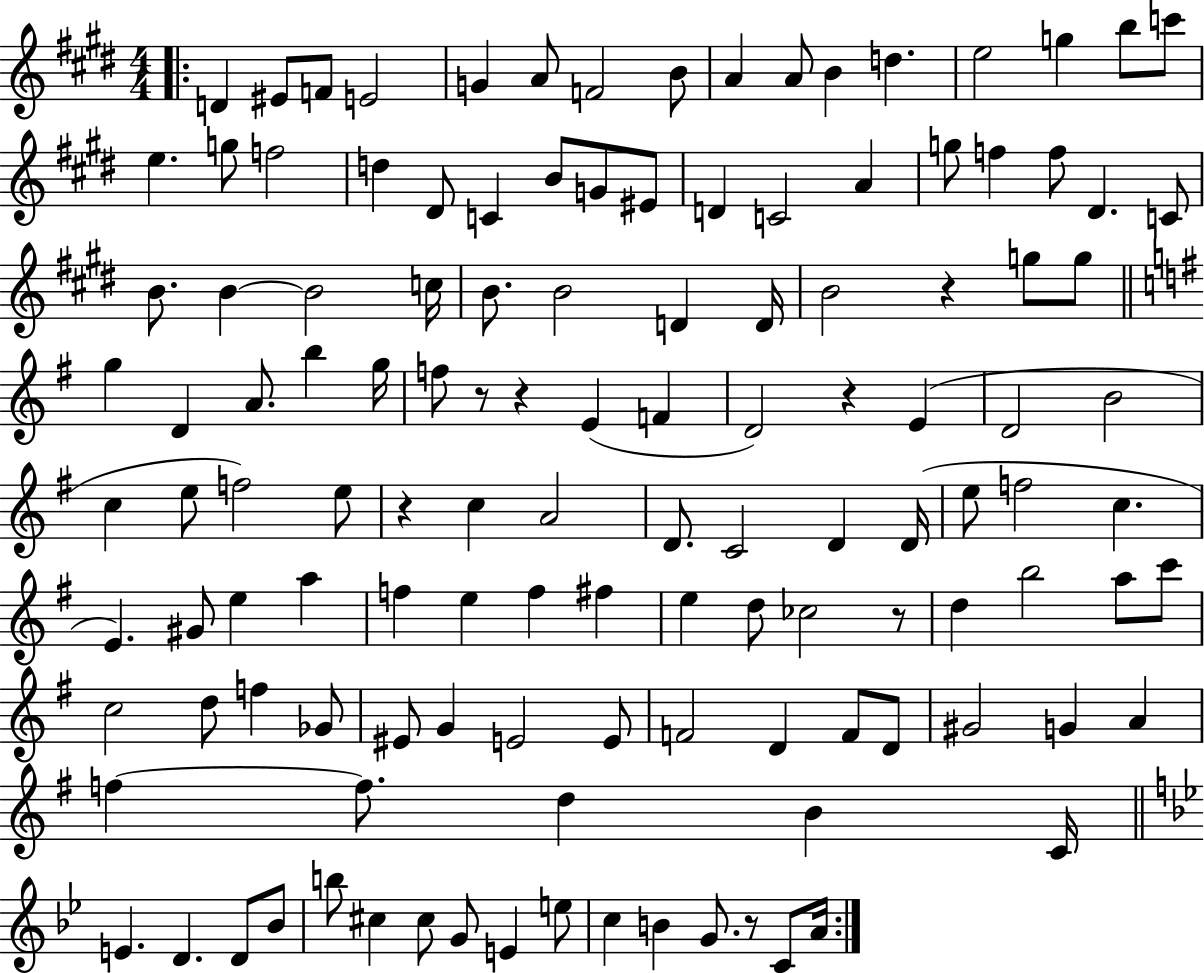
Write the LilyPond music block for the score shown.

{
  \clef treble
  \numericTimeSignature
  \time 4/4
  \key e \major
  \repeat volta 2 { \bar ".|:" d'4 eis'8 f'8 e'2 | g'4 a'8 f'2 b'8 | a'4 a'8 b'4 d''4. | e''2 g''4 b''8 c'''8 | \break e''4. g''8 f''2 | d''4 dis'8 c'4 b'8 g'8 eis'8 | d'4 c'2 a'4 | g''8 f''4 f''8 dis'4. c'8 | \break b'8. b'4~ b'2 c''16 | b'8. b'2 d'4 d'16 | b'2 r4 g''8 g''8 | \bar "||" \break \key g \major g''4 d'4 a'8. b''4 g''16 | f''8 r8 r4 e'4( f'4 | d'2) r4 e'4( | d'2 b'2 | \break c''4 e''8 f''2) e''8 | r4 c''4 a'2 | d'8. c'2 d'4 d'16( | e''8 f''2 c''4. | \break e'4.) gis'8 e''4 a''4 | f''4 e''4 f''4 fis''4 | e''4 d''8 ces''2 r8 | d''4 b''2 a''8 c'''8 | \break c''2 d''8 f''4 ges'8 | eis'8 g'4 e'2 e'8 | f'2 d'4 f'8 d'8 | gis'2 g'4 a'4 | \break f''4~ f''8. d''4 b'4 c'16 | \bar "||" \break \key g \minor e'4. d'4. d'8 bes'8 | b''8 cis''4 cis''8 g'8 e'4 e''8 | c''4 b'4 g'8. r8 c'8 a'16 | }
}